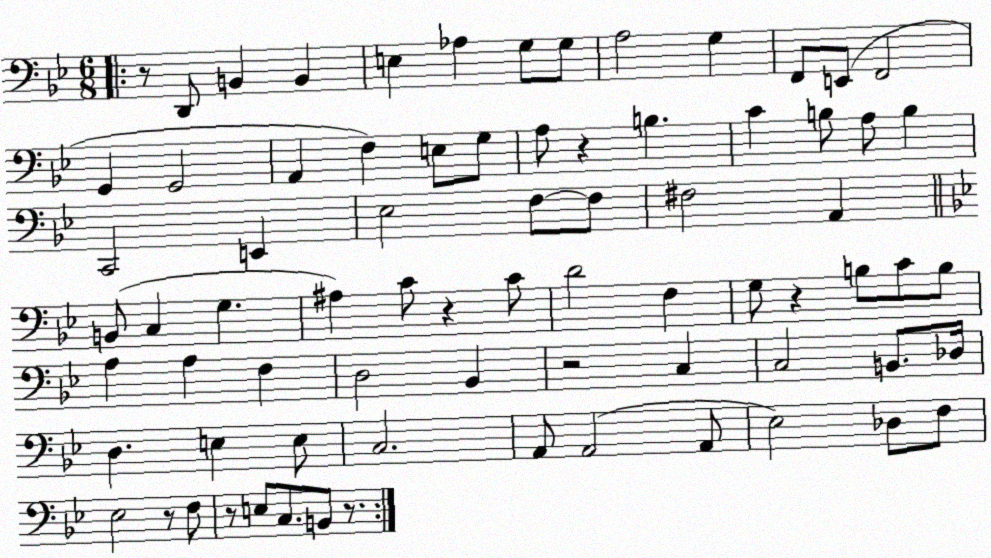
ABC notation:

X:1
T:
M:6/8
L:1/8
K:Bb clef=bass
|: z D,, =B,,2 =B,,2 | =E,2 _A,2 G, G, | A,4 G,2 | F,, (=E,, F,,4 |
G,,2 G,,4 | A,,2 F,2) =E, G, | A, z2 =B,3 | C2 =B, A, =B,2 |
C,,4 =E,,2 | E,4 F,- F, | ^F,4 A,,2 ||
K:Bb clef=bass
(=B,, C,2 G,3 | ^A,2) C z2 C | D4 F,2 | G, z2 =B, C =B, |
A,2 A,2 F,2 | D,4 B,,2 | z4 C,2 | C,4 =B,,3/2 _D,/2 |
D,3 =E,2 =E, | C,6 | A,, (A,,4 A,, | E,4) _D, F, |
E,4 z F, | z =E, C,3/2 =B,, z3/2 :|